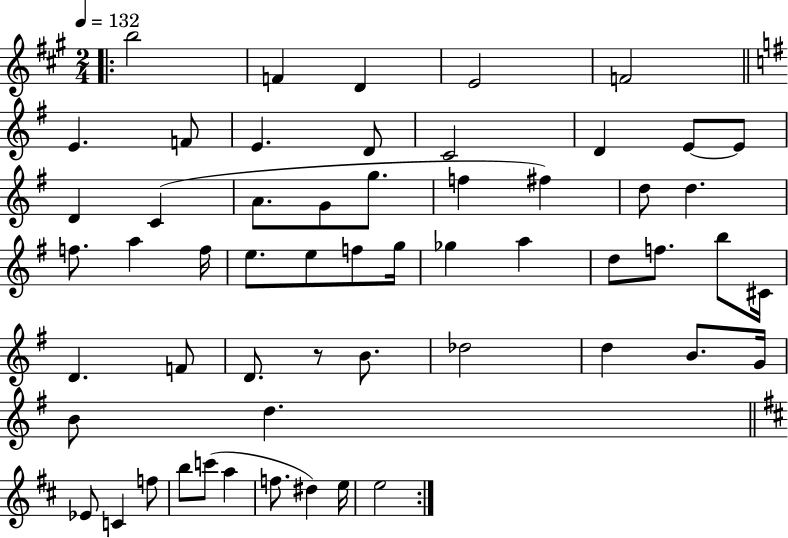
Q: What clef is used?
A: treble